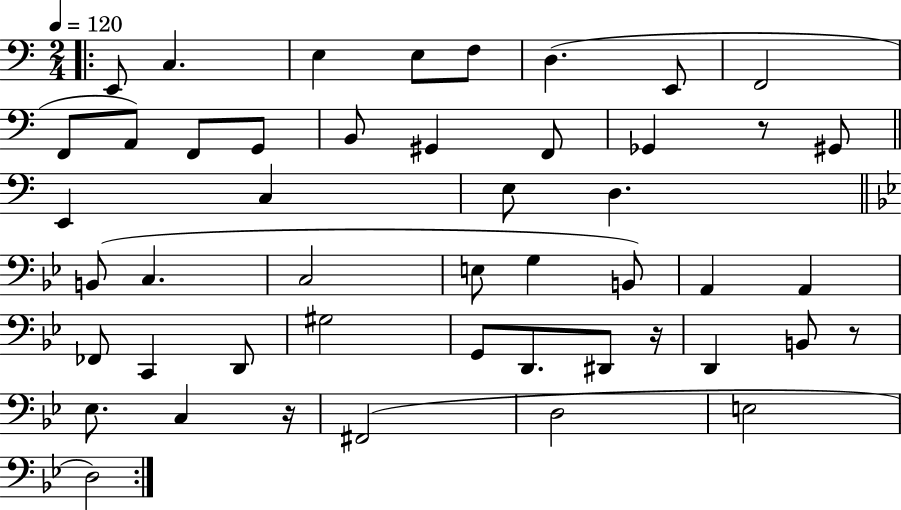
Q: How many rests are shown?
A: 4